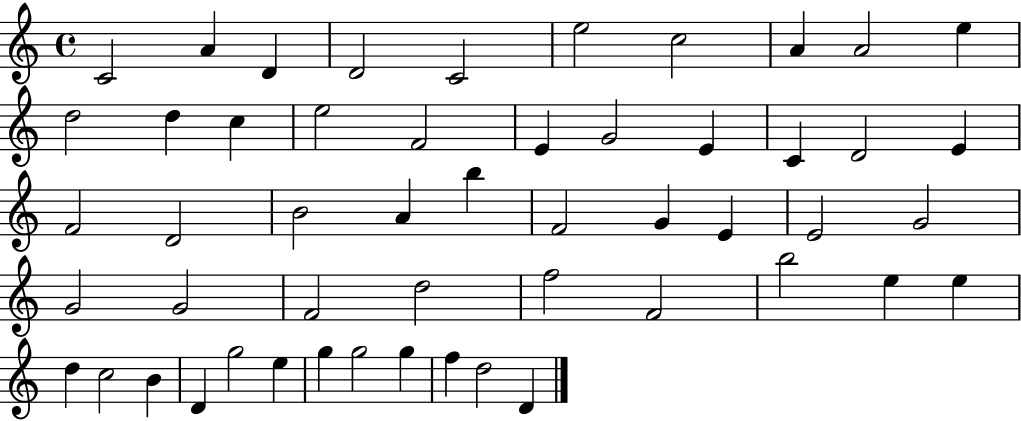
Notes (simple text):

C4/h A4/q D4/q D4/h C4/h E5/h C5/h A4/q A4/h E5/q D5/h D5/q C5/q E5/h F4/h E4/q G4/h E4/q C4/q D4/h E4/q F4/h D4/h B4/h A4/q B5/q F4/h G4/q E4/q E4/h G4/h G4/h G4/h F4/h D5/h F5/h F4/h B5/h E5/q E5/q D5/q C5/h B4/q D4/q G5/h E5/q G5/q G5/h G5/q F5/q D5/h D4/q